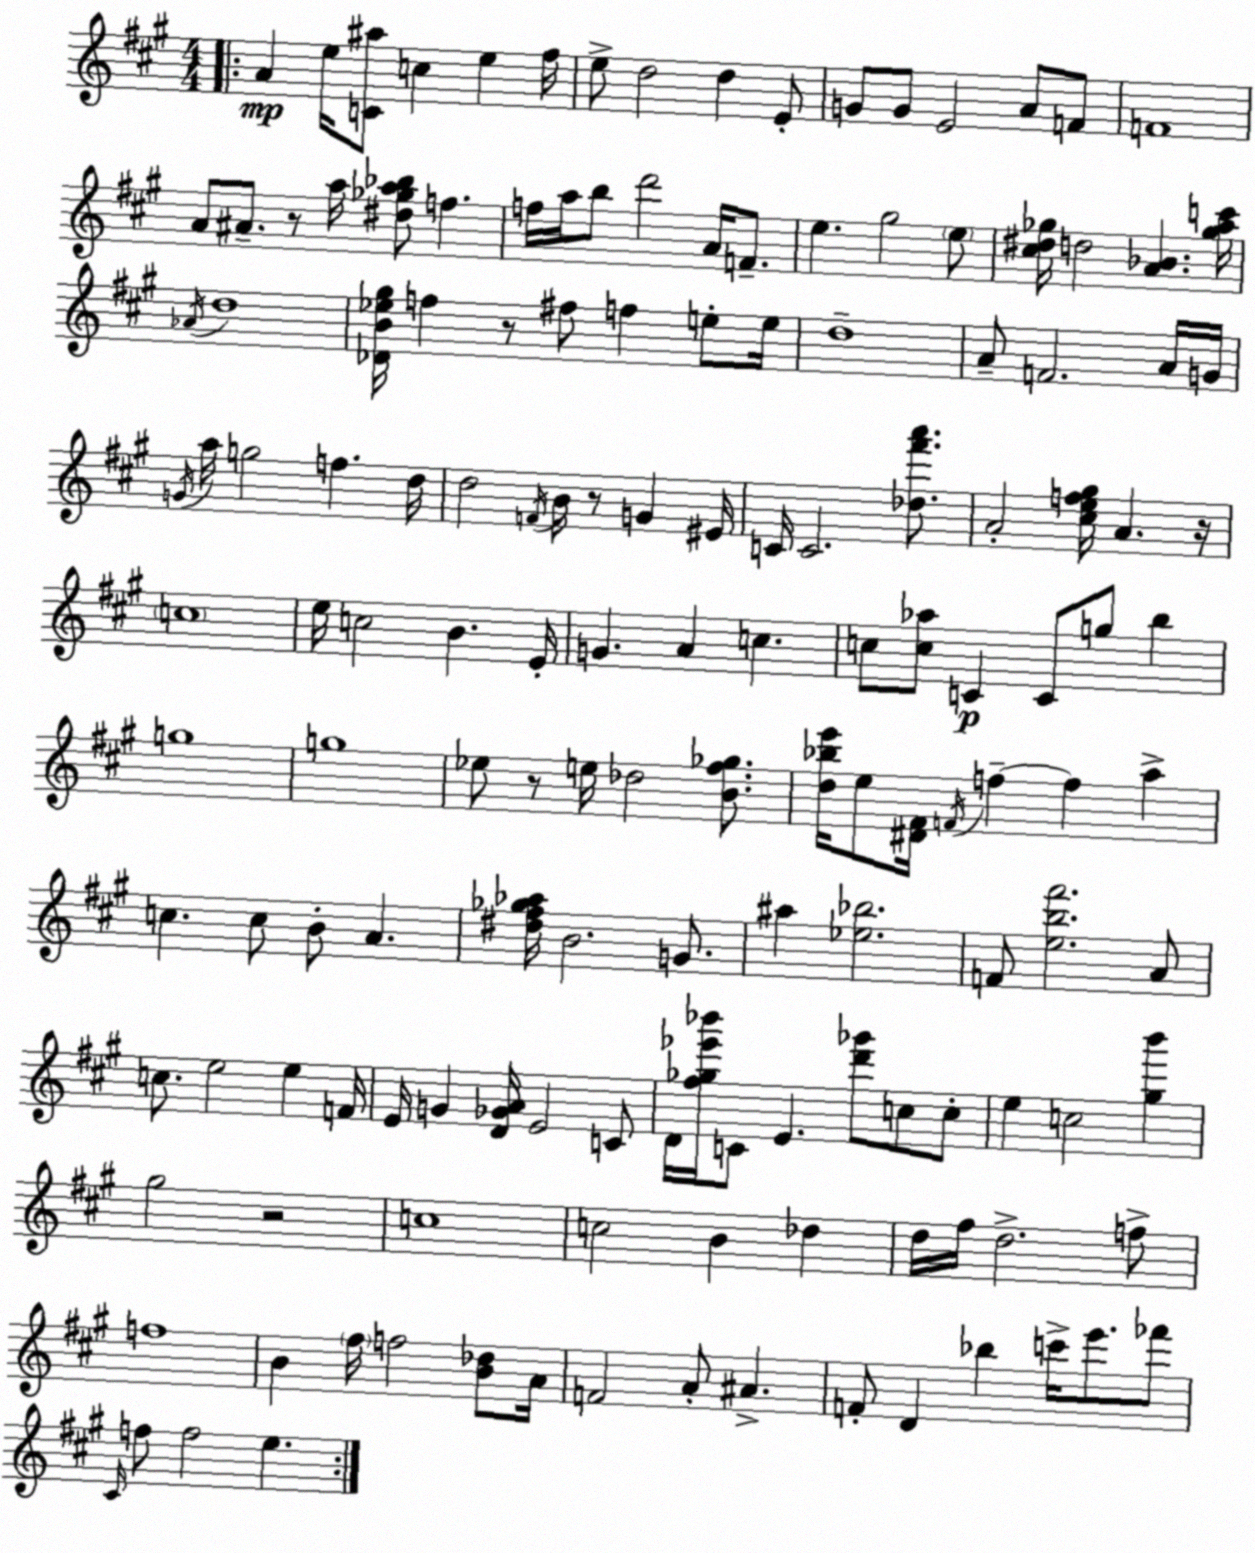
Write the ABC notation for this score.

X:1
T:
M:4/4
L:1/8
K:A
|: !mp!A2 e/2 [=C^a] =c2 e2 f/2 | !accent!e d4 d2 .E | =G =G E4 A =F | =F8 |
A !tenuto!^A3/2 z =a/2 [^d_g=a_b] =f3 | =f/2 a/2 b d'4 A/2 !tenuto!=F3/2 | e3 g4 e | [c^d_g]/2 =d4 [A_B]3 [_ga=c']/2 |
{/_A/2} d8 | [_DB_eg]/2 =f2 z ^f =f2 .=e =e/2 | !tenuto!d8 | !tenuto!A =F6 A/2 =G/2 |
{/=G/2} a/2 =g4 =f3 d/2 | d4 {/=F/2} B/2 z =G2 ^E/2 | =C/2 =C6 [_df'a']3/2 | .A4 [ce=fg]/2 A3 z/2 |
=c8 | e/2 =c4 B3 .E/2 | =G3 A2 =c3 | =c [=c_a] !p!=C2 =C =g b2 |
=g8 | =g8 | _e z =e/2 _d4 [Bf_g]3/2 | [d_be']/2 e [^DF]/2 {/=F/2} !tenuto!=f2- =f2 !accent!a2 |
=c3 =c .B A3 | [^df_g_a]/2 B6 =G3/2 | ^a2 [_e_b]6 | =F [eb^f']6 A |
=c3/2 e4 e2 =F/2 | E/2 =G2 [D_GA]/2 E4 =C | D/2 [f_g_e'_b']/2 =C =E3 [d'_g'] =c .=c | e2 =c4 [gb']2 |
g4 z4 | =c8 | =c4 B2 _d2 | d/2 f/2 !accent!d6 !accent!=f |
=f8 | B2 f/2 =f4 [B_d] A/2 | =F4 .A !accent!^A3 | .=F D2 _b2 !accent!=c'/2 e'3/2 _f' |
{C/2} =f =f4 e3 :|